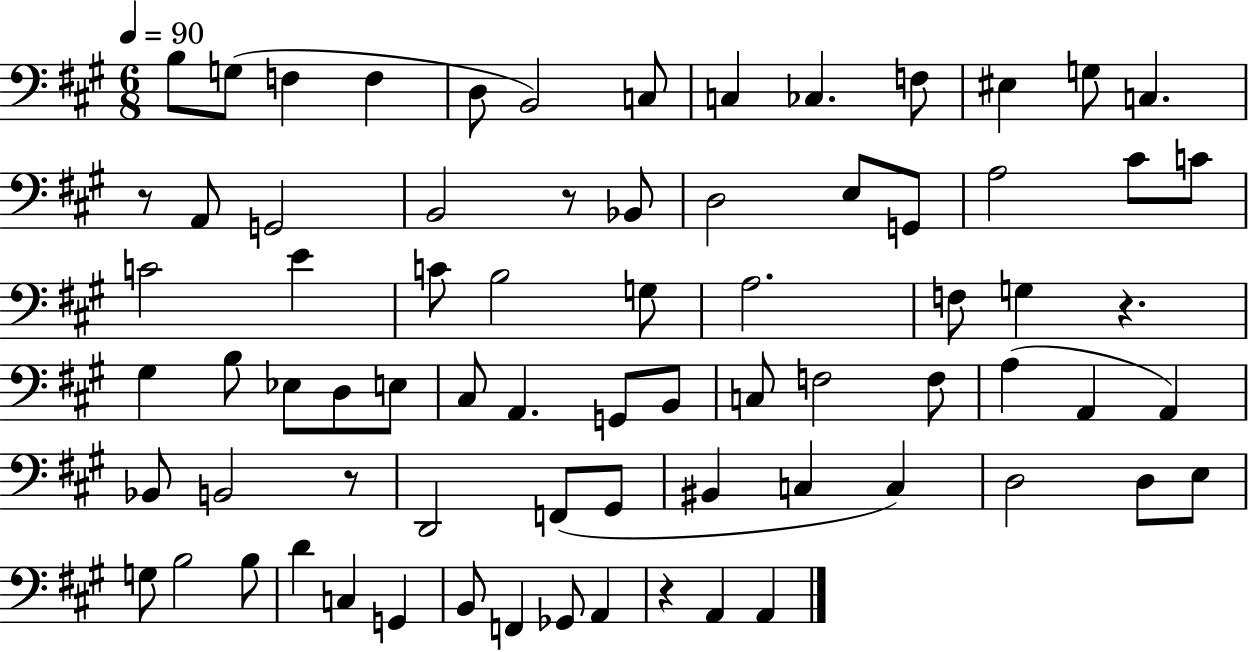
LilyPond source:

{
  \clef bass
  \numericTimeSignature
  \time 6/8
  \key a \major
  \tempo 4 = 90
  b8 g8( f4 f4 | d8 b,2) c8 | c4 ces4. f8 | eis4 g8 c4. | \break r8 a,8 g,2 | b,2 r8 bes,8 | d2 e8 g,8 | a2 cis'8 c'8 | \break c'2 e'4 | c'8 b2 g8 | a2. | f8 g4 r4. | \break gis4 b8 ees8 d8 e8 | cis8 a,4. g,8 b,8 | c8 f2 f8 | a4( a,4 a,4) | \break bes,8 b,2 r8 | d,2 f,8( gis,8 | bis,4 c4 c4) | d2 d8 e8 | \break g8 b2 b8 | d'4 c4 g,4 | b,8 f,4 ges,8 a,4 | r4 a,4 a,4 | \break \bar "|."
}